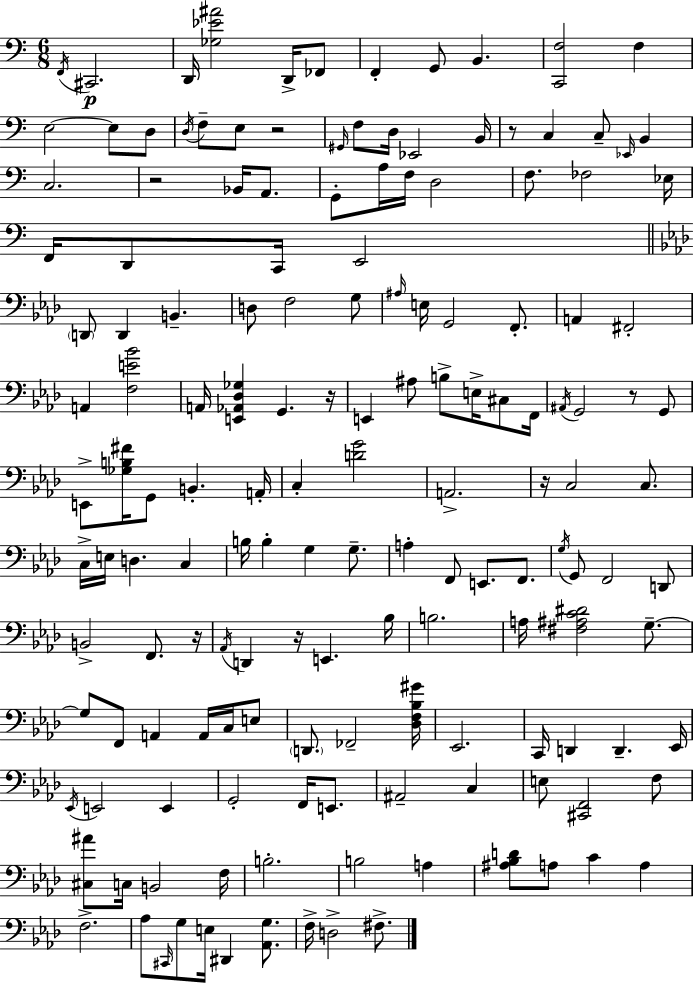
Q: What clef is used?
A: bass